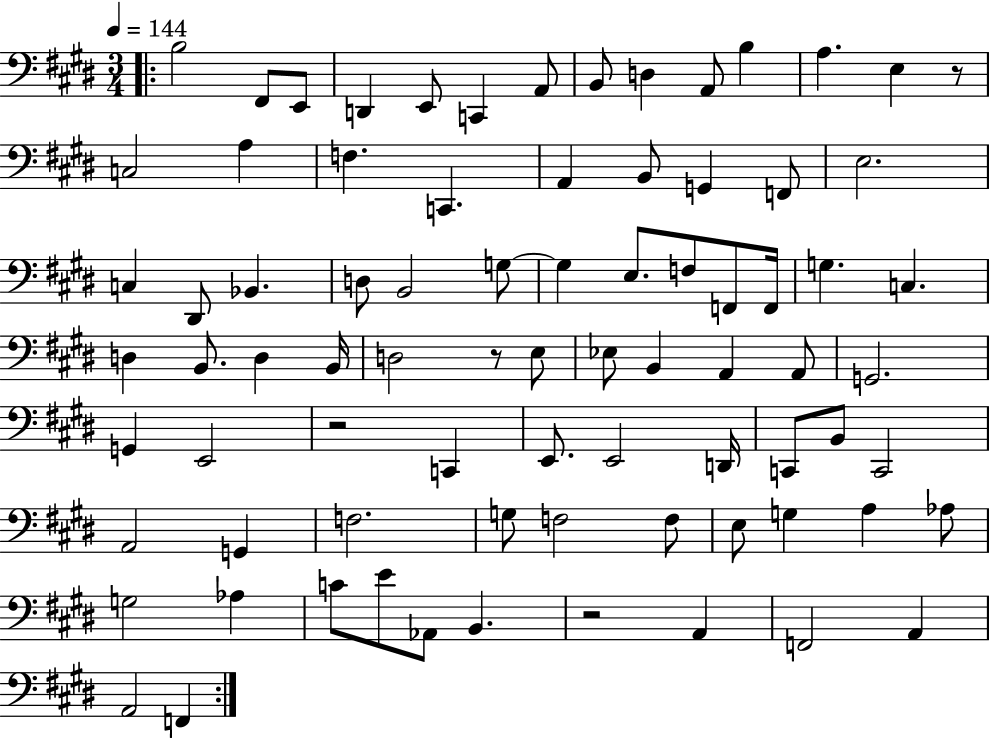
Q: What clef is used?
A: bass